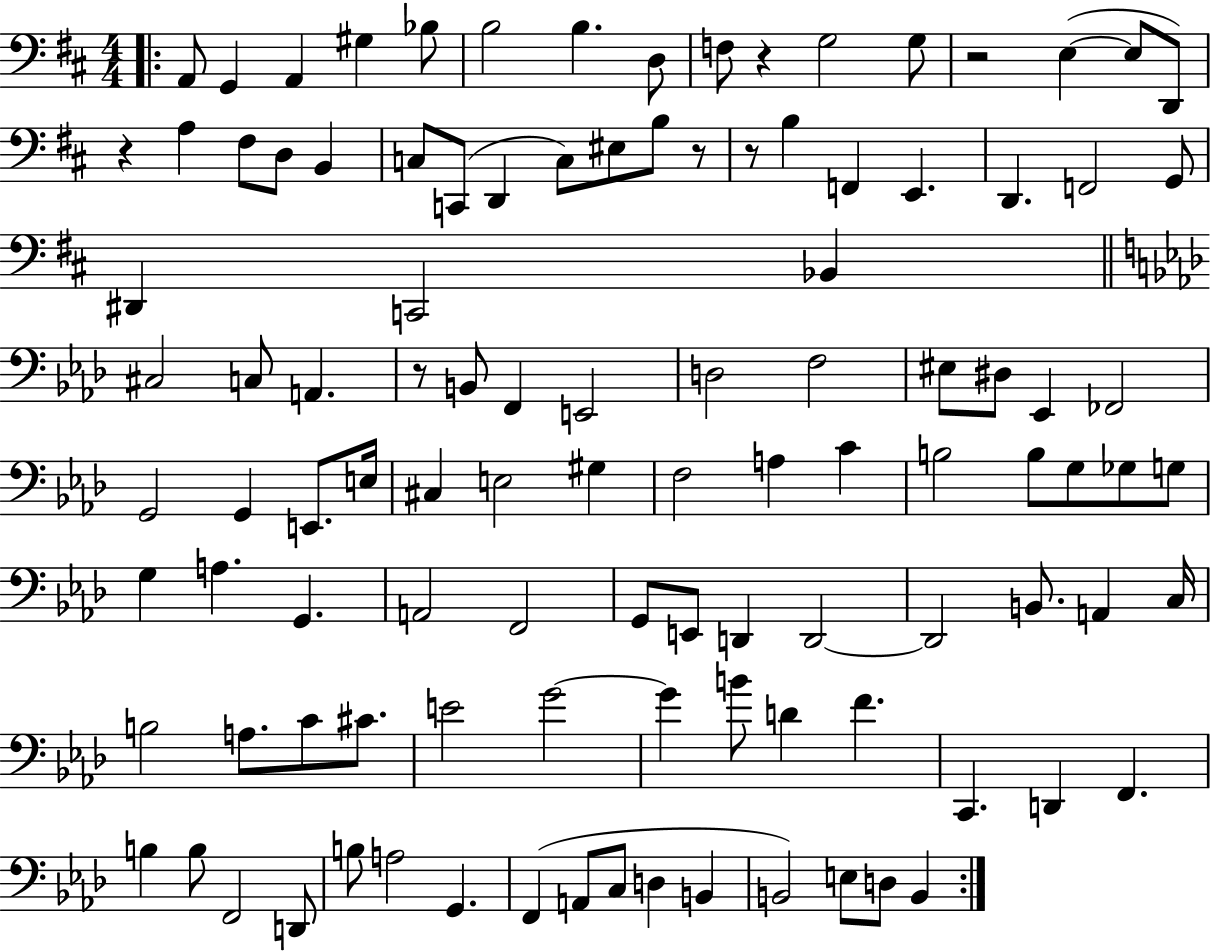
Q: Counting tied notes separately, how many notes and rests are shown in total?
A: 108